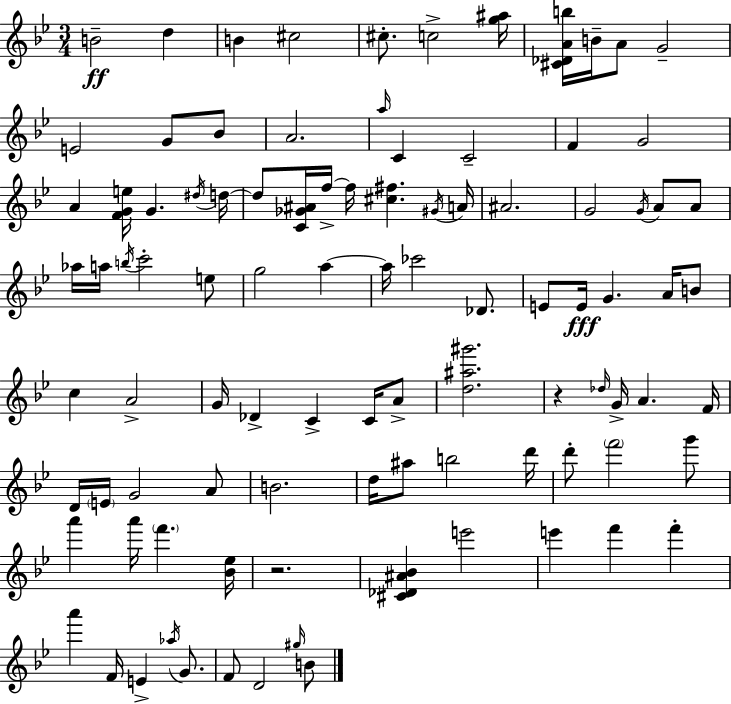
B4/h D5/q B4/q C#5/h C#5/e. C5/h [G5,A#5]/s [C#4,Db4,A4,B5]/s B4/s A4/e G4/h E4/h G4/e Bb4/e A4/h. {A5/s} C4/q C4/h F4/q G4/h A4/q [F4,G4,E5]/s G4/q. {D#5/s} D5/s D5/e [C4,Gb4,A#4]/s F5/s F5/s [C#5,F#5]/q. {G#4/s} A4/s A#4/h. G4/h {G4/s} A4/e A4/e Ab5/s A5/s {B5/s} C6/h E5/e G5/h A5/q A5/s Cb6/h Db4/e. E4/e E4/s G4/q. A4/s B4/e C5/q A4/h G4/s Db4/q C4/q C4/s A4/e [D5,A#5,G#6]/h. R/q {Db5/s} G4/s A4/q. F4/s D4/s E4/s G4/h A4/e B4/h. D5/s A#5/e B5/h D6/s D6/e F6/h G6/e A6/q A6/s F6/q. [Bb4,Eb5]/s R/h. [C#4,Db4,A#4,Bb4]/q E6/h E6/q F6/q F6/q A6/q F4/s E4/q {Ab5/s} G4/e. F4/e D4/h {G#5/s} B4/e